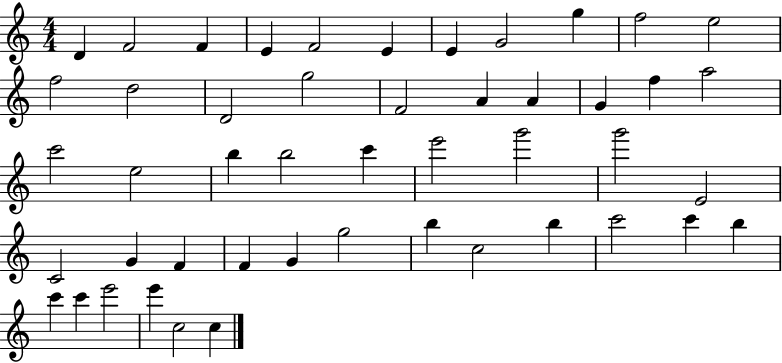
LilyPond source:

{
  \clef treble
  \numericTimeSignature
  \time 4/4
  \key c \major
  d'4 f'2 f'4 | e'4 f'2 e'4 | e'4 g'2 g''4 | f''2 e''2 | \break f''2 d''2 | d'2 g''2 | f'2 a'4 a'4 | g'4 f''4 a''2 | \break c'''2 e''2 | b''4 b''2 c'''4 | e'''2 g'''2 | g'''2 e'2 | \break c'2 g'4 f'4 | f'4 g'4 g''2 | b''4 c''2 b''4 | c'''2 c'''4 b''4 | \break c'''4 c'''4 e'''2 | e'''4 c''2 c''4 | \bar "|."
}